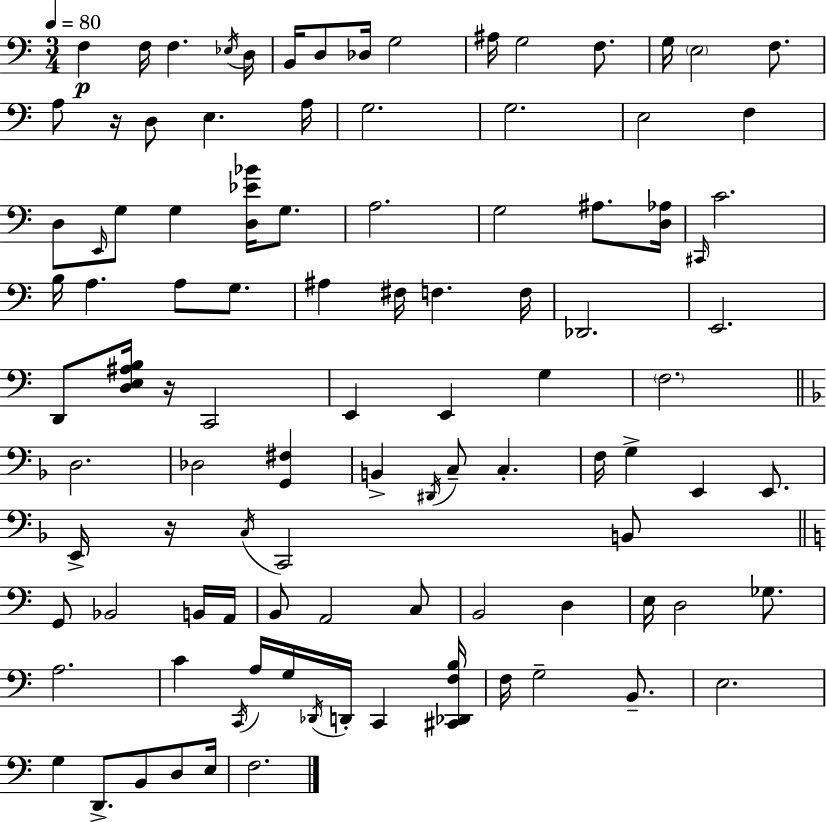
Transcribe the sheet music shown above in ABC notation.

X:1
T:
M:3/4
L:1/8
Q:1/4=80
K:C clef=bass
!p!F,2 F,/2 F,3 {/_E,/2} D,/2 | B,,/2 D, _D,/2 G,4 | ^A,/2 G,4 F,3/2 | G,/2 E,4 F,3/2 |
A, z/2 D, E,3 A,/2 | G,6 | G,6 | E,4 F,2 |
D, {E,,/2} G, G,2 [D,_E_B]/2 G,3/2 | A,6 | G,4 ^A,3/2 [D,_A,]/2 | {^C,,/2} =C6 |
B,/2 A,3 A, G,3/2 | ^A,2 ^F,/2 =F,3 =F,/2 | _D,,6 | E,,6 |
D,, [D,E,^A,B,]/2 z/2 C,,4 | E,,2 E,,2 G,2 | F,6 ||
K:Dm clef=bass
D,6 | _D,4 [G,,^F,]2 | !accent!=B,,2 {/^D,,/2} !tenuto!C, .C,3 | F,/2 !accent!G,2 E,,2 E,,3/2 |
!accent!E,,/2 z/2 {/C,/2} C,,4 =B,, ||
K:C clef=bass
G,, _B,,4 =B,,/2 A,,/2 | B,, A,,4 C, | B,,4 D,2 | E,/2 D,4 _G,3/2 |
A,6 | C2 {/C,,/2} A,/2 G,/2 {/_D,,/2} .=D,,/2 C,,2 [^C,,_D,,F,B,]/2 | F,/2 !tenuto!G,4 !tenuto!B,,3/2 | E,6 |
G,2 !accent!D,,3/2 B,, D, E,/2 | F,6 |]